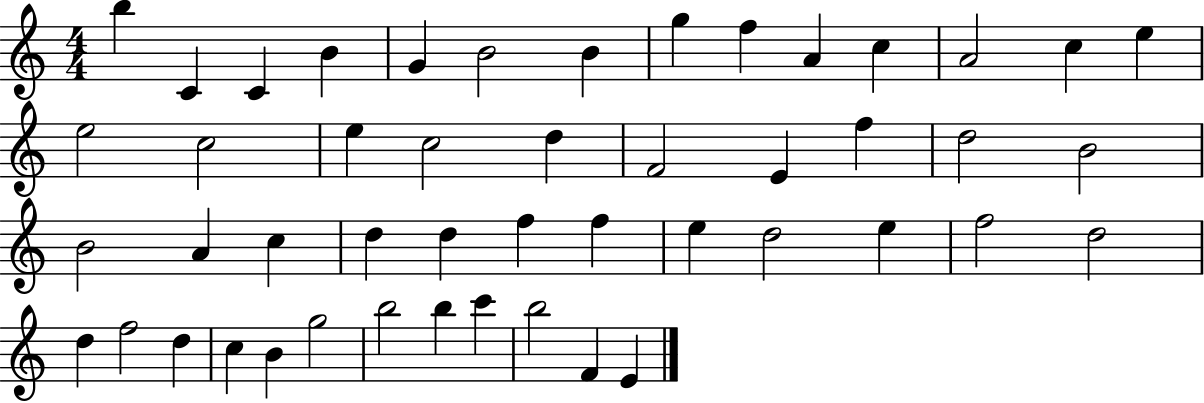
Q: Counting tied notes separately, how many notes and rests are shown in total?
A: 48